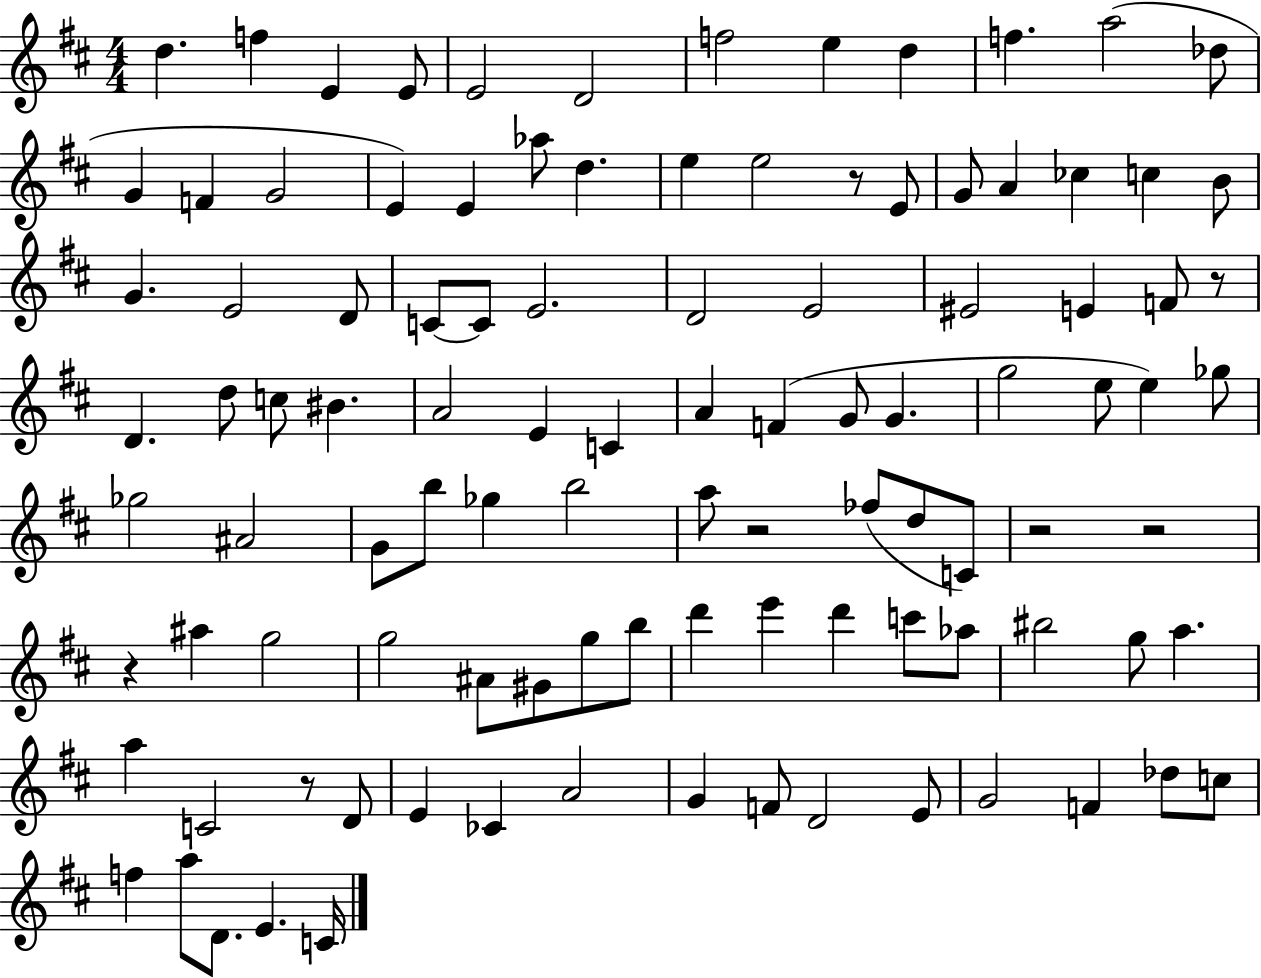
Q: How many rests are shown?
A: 7